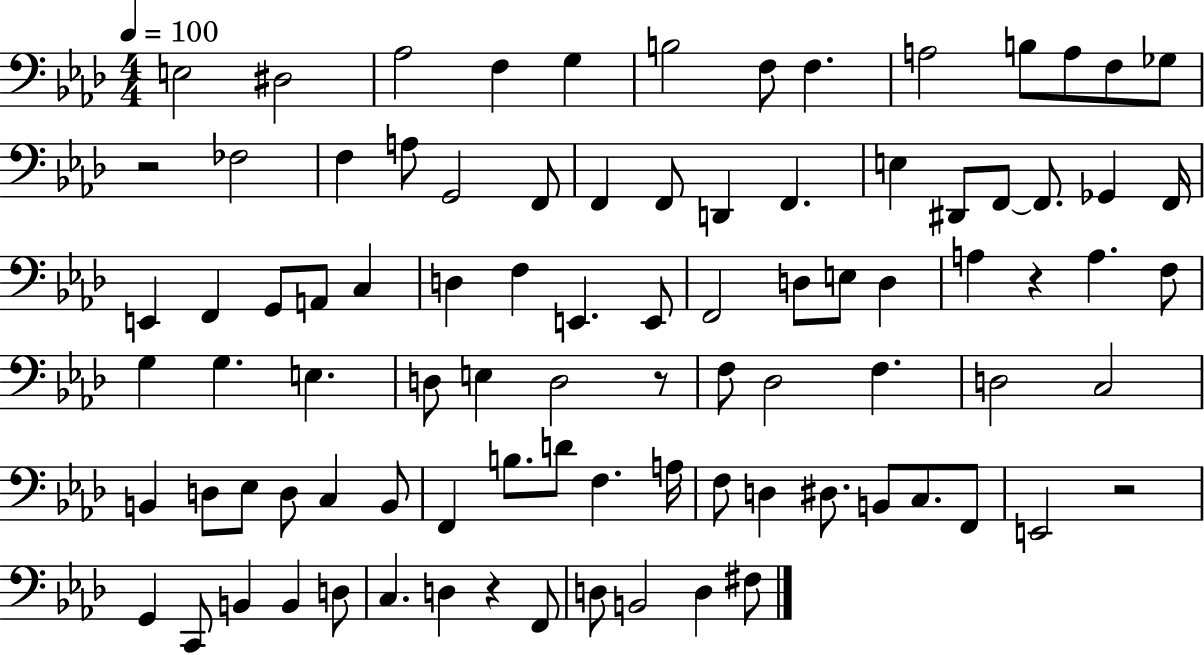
X:1
T:
M:4/4
L:1/8
Q:1/4=100
K:Ab clef=bass
=E,4 ^D,4 | A,4 F,2 G,2 | =B,4 F, F,3 | =A,4 =B, =A, F, _G, |
z4 _F,4 | F,2 =A, G,,4 F,, | F,,2 F,, =D,,2 F,,3 | =E,2 ^D,, F,,- F,,3/2 _G,,2 F,,/2 |
=E,,2 F,,2 G,, =A,, C,2 | =D,2 F,2 =E,,3 =E,, | F,,4 =D, =E, =D,2 | =A,2 z2 =A,3 F, |
G,2 G,3 =E,3 | =D, =E,2 =D,4 z | F, D,4 F,3 | =D,4 C,4 |
=B,,2 =D, E, =D, C,2 =B,, | F,,2 =B,3/2 =D F,3 =A,/2 | F, =D,2 ^D,3/2 =B,, C,3/2 F,, | =E,,4 z4 |
G,,2 C,, =B,,2 =B,,2 =D, | C,3 =D,2 z2 F,, | =D, =B,,4 =D,2 ^F, |]